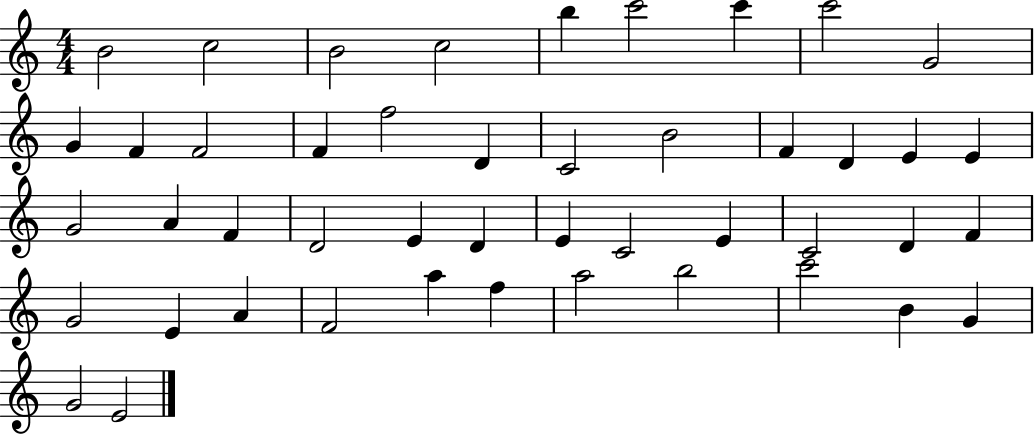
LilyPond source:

{
  \clef treble
  \numericTimeSignature
  \time 4/4
  \key c \major
  b'2 c''2 | b'2 c''2 | b''4 c'''2 c'''4 | c'''2 g'2 | \break g'4 f'4 f'2 | f'4 f''2 d'4 | c'2 b'2 | f'4 d'4 e'4 e'4 | \break g'2 a'4 f'4 | d'2 e'4 d'4 | e'4 c'2 e'4 | c'2 d'4 f'4 | \break g'2 e'4 a'4 | f'2 a''4 f''4 | a''2 b''2 | c'''2 b'4 g'4 | \break g'2 e'2 | \bar "|."
}